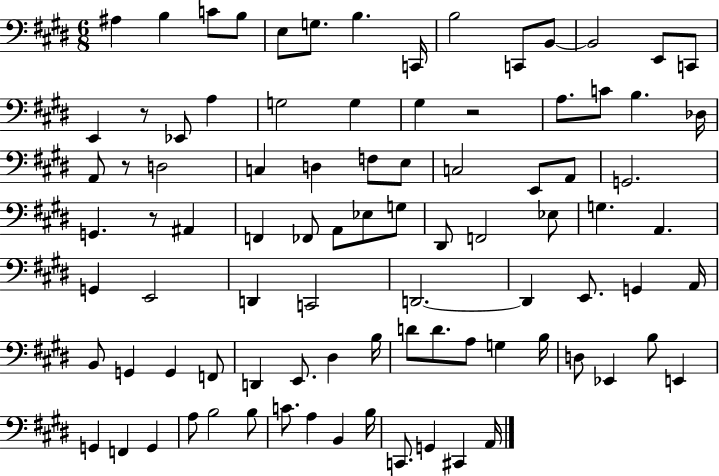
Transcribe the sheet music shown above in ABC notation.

X:1
T:
M:6/8
L:1/8
K:E clef=bass
^A,2 B,2 =C B, | E, =G,3/2 B,3 =C,,/2 | B,4 =C,, B,,- | B,,4 E,, =C,, |
E,,2 z _E,, A,2 | =G,4 =G,2 | G,2 z4 | A,3/2 =C B,3 _D,/2 |
A,, z =D,4 | =C,2 =D,2 =F, E, | =C,4 E,, A,, | =G,,6 |
=G,,3 z ^A,,2 | =F,,2 _F,, A,, _E, =G, | D,, =F,,4 _E, | =G,3 A,,3 |
=G,,2 E,,4 | =D,,2 =C,,4 | =D,,6- | =D,,2 E,,3/2 =G,,2 A,,/2 |
B,, =G,,2 =G,,2 =F,, | =D,,2 E,,3/2 ^D,2 B,/2 | =D =D3/2 A, =G,2 B,/2 | =D, _E,,2 B, =E,,2 |
=G,,2 =F,,2 =G,,2 | A, B,4 B, | =C3/2 A,2 B,,2 B,/2 | =C,,3/2 =G,,2 ^C,,2 A,,/2 |]